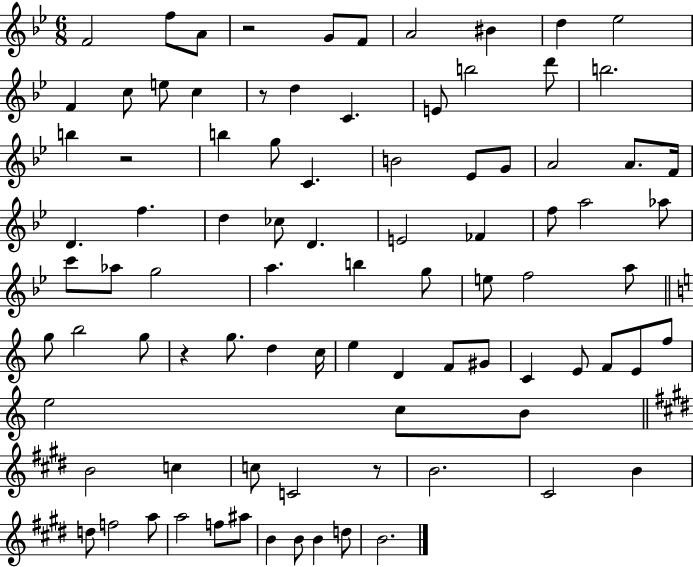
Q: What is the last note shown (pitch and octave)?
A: B4